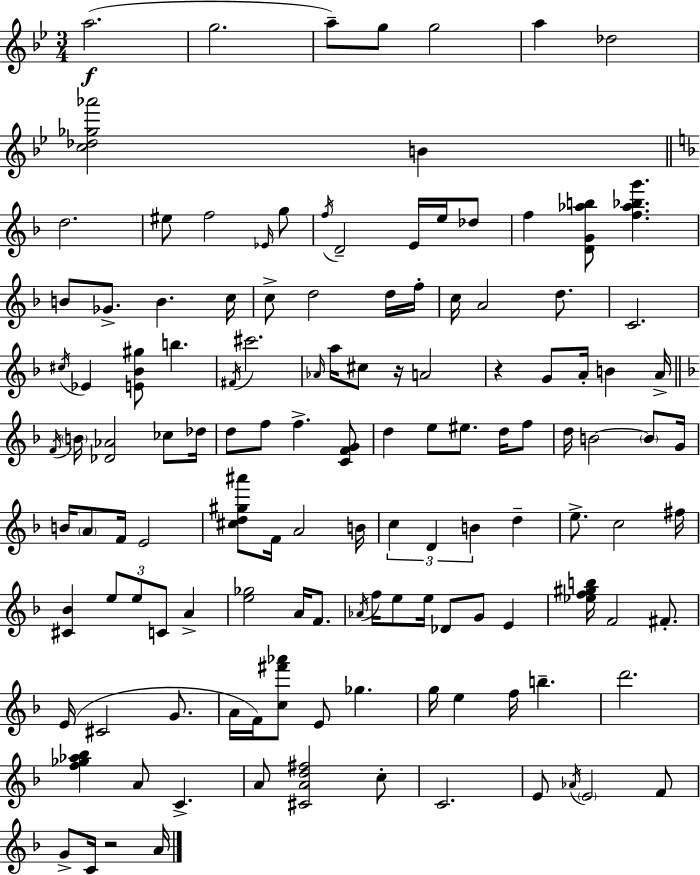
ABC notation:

X:1
T:
M:3/4
L:1/8
K:Gm
(!f!a6 | g6 | !tenuto!a) g g4 | a2 _d4 |
[c_d_g_a']4 =B2 ||
K:F
d6 | ^e f4 {_E/2} g | {/f/2} !tenuto!D4 E/2 e/2 _d | f2 [DG_a=b] [f_a_bg']3 |
=B !accent!_G3/2 =B3 c/2 | !accent!c d4 d/2 .f/2 | c/2 A4 d3/2 | C6 |
{/^c/2} _E2 [=EB^g] =b3 | {/^F/2} ^c'6 | {_A/2} =a/2 ^c z/2 =A4 | z2 G .A/2 =B2 !accent!A/2 ||
K:F
{/F/2} =B/2 [_D_A]4 _c _d/2 | d f !accent!f3 [CFG] | d2 e ^e3/2 d/2 f | d/2 =B4- =B G/2 |
=B/2 A F/2 E4 | [^cd^g^a'] F/2 =A4 =B/2 | (3c2 D2 =B2 !tenuto!d2 | !accent!e3/2 c4 ^f/2 |
[^CB]2 (3e e =C !accent!A2 | [e_g]4 A/2 F3/2 | {/_A/2} f/2 e e/2 _D G E2 | [_ef^g=b]/2 F4 .^F3/2 |
(E/2 ^C4 G3/2 | A/2 F/2) [c^f'_a'] E _g3 | g/2 e2 f/2 !tenuto!=b3 | d'6 |
[f_g_ab]2 =A !accent!C3 | A [^CAd^f]4 .=c | C6 | E {/_A/2} E4 F |
!accent!G C/2 z4 A/2 |]